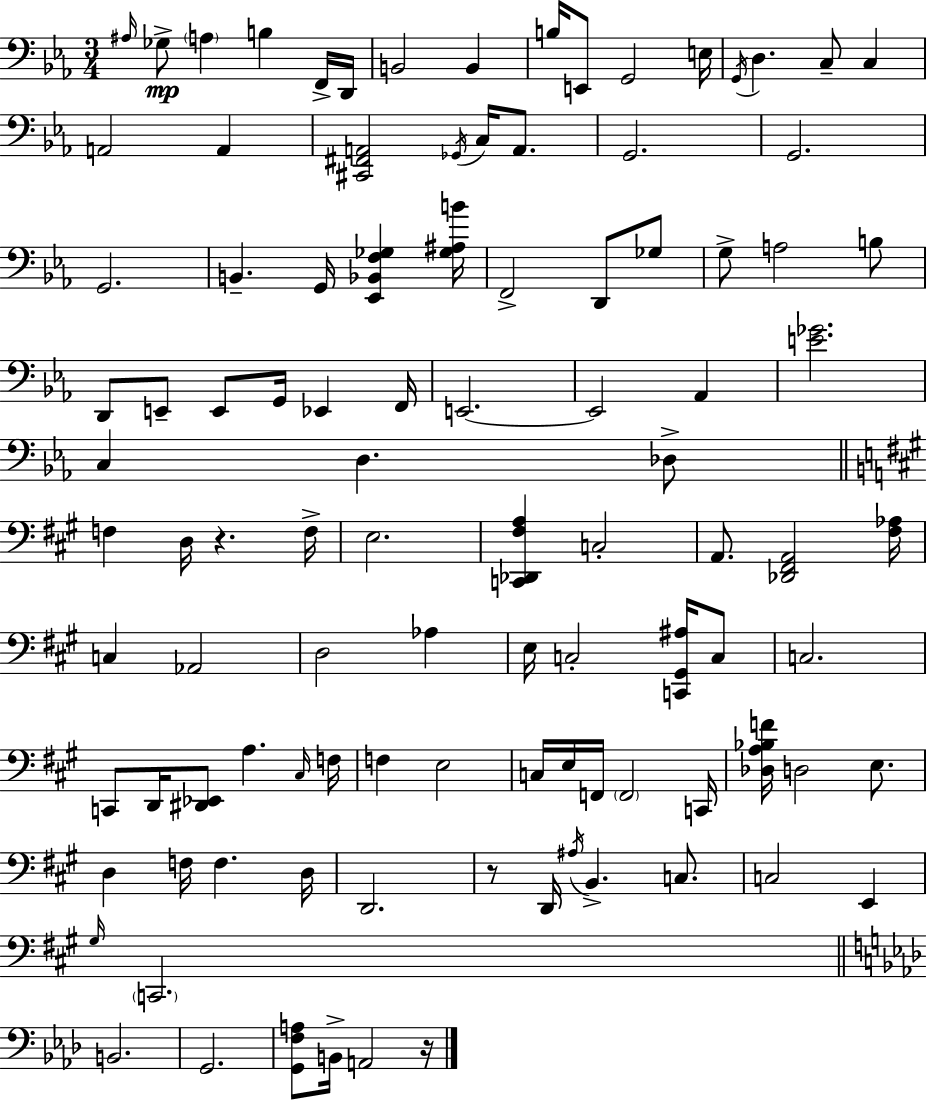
{A#3/s} Gb3/e A3/q B3/q F2/s D2/s B2/h B2/q B3/s E2/e G2/h E3/s {G2/s} D3/q. C3/e C3/q A2/h A2/q [C#2,F#2,A2]/h {Gb2/s} C3/s A2/e. G2/h. G2/h. G2/h. B2/q. G2/s [Eb2,Bb2,F3,Gb3]/q [Gb3,A#3,B4]/s F2/h D2/e Gb3/e G3/e A3/h B3/e D2/e E2/e E2/e G2/s Eb2/q F2/s E2/h. E2/h Ab2/q [E4,Gb4]/h. C3/q D3/q. Db3/e F3/q D3/s R/q. F3/s E3/h. [C2,Db2,F#3,A3]/q C3/h A2/e. [Db2,F#2,A2]/h [F#3,Ab3]/s C3/q Ab2/h D3/h Ab3/q E3/s C3/h [C2,G#2,A#3]/s C3/e C3/h. C2/e D2/s [D#2,Eb2]/e A3/q. {C#3/s} F3/s F3/q E3/h C3/s E3/s F2/s F2/h C2/s [Db3,A3,Bb3,F4]/s D3/h E3/e. D3/q F3/s F3/q. D3/s D2/h. R/e D2/s {A#3/s} B2/q. C3/e. C3/h E2/q {G#3/s} C2/h. B2/h. G2/h. [G2,F3,A3]/e B2/s A2/h R/s